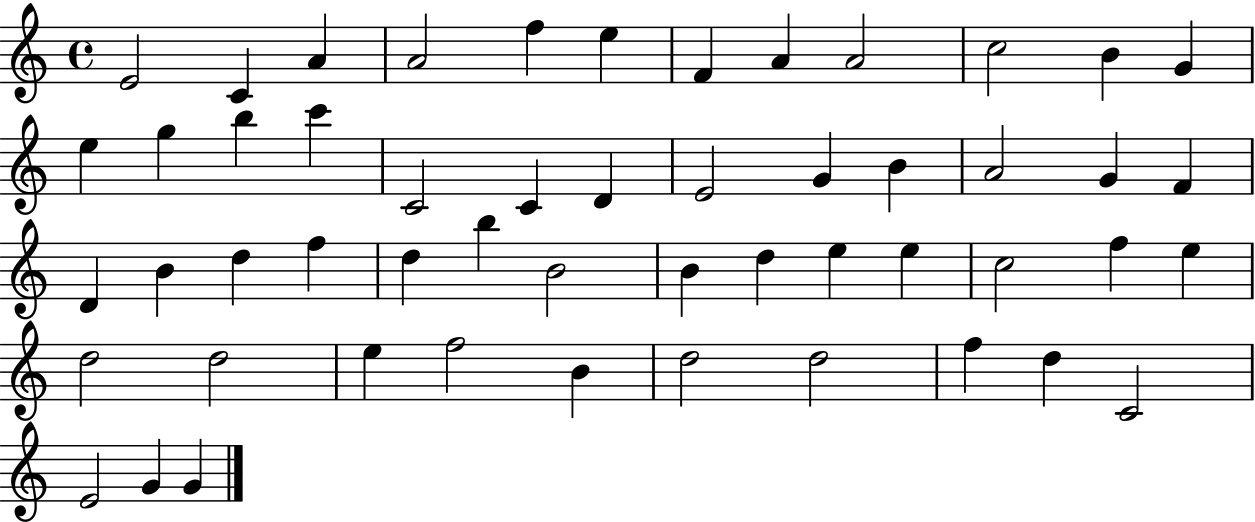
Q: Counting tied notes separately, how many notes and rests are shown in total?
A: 52